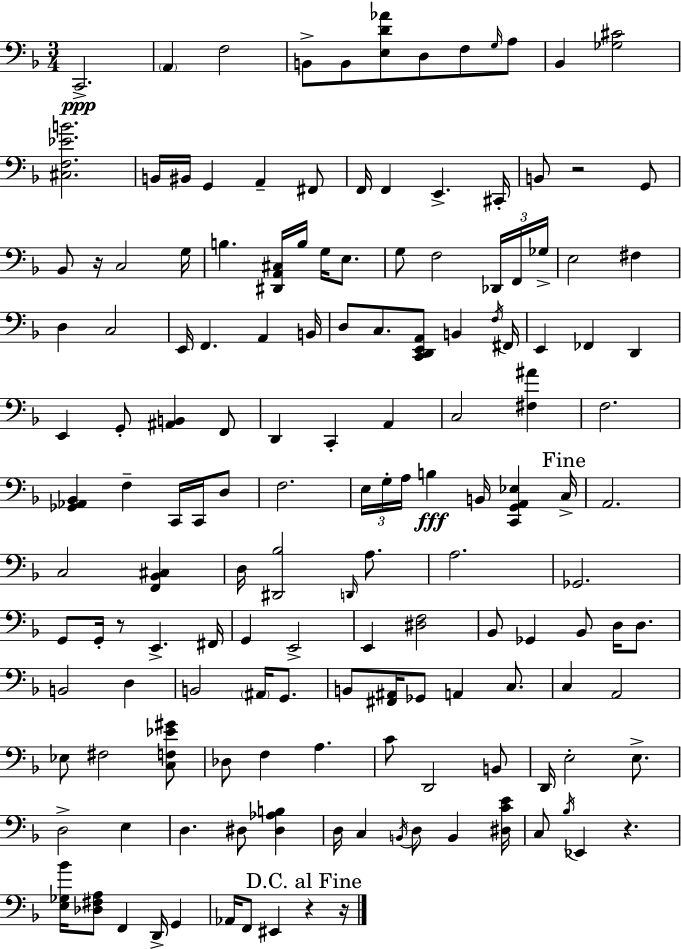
{
  \clef bass
  \numericTimeSignature
  \time 3/4
  \key f \major
  c,2.->\ppp | \parenthesize a,4 f2 | b,8-> b,8 <e d' aes'>8 d8 f8 \grace { g16 } a8 | bes,4 <ges cis'>2 | \break <cis f ees' b'>2. | b,16 bis,16 g,4 a,4-- fis,8 | f,16 f,4 e,4.-> cis,16-. | b,8 r2 g,8 | \break bes,8 r16 c2 g16 | b4. <dis, a, cis>16 b16 g16 e8. | g8 f2 \tuplet 3/2 { des,16 f,16 ges16-> } | e2 fis4 | \break d4 c2 | e,16 f,4. a,4 b,16 | d8 c8. <c, d, e, a,>8 b,4 \acciaccatura { f16 } fis,16 | e,4 fes,4 d,4 | \break e,4 g,8-. <ais, b,>4 f,8 | d,4 c,4-. a,4 | c2 <fis ais'>4 | f2. | \break <ges, aes, bes,>4 f4-- c,16 c,16 d8 | f2. | \tuplet 3/2 { e16 g16-. a16 } b4\fff b,16 <c, g, a, ees>4 c16-> | \once \override Score.RehearsalMark.break-visibility = #begin-of-line-invisible \once \override Score.RehearsalMark.self-alignment-X = #RIGHT \mark "Fine" a,2. | \break c2 <f, bes, cis>4 | d16 <dis, bes>2 \grace { d,16 } a8. | a2. | ges,2. | \break g,8 g,16-. r8 e,4.-> fis,16 | g,4 e,2-> | e,4 <dis f>2 | bes,8 ges,4 bes,8 d16 d8. | \break b,2 d4 | b,2 \parenthesize ais,16 g,8. | b,8 <fis, ais,>16 ges,8 a,4 c8. | c4 a,2 | \break ees8 fis2 <c f ees' gis'>8 | des8 f4 a4. | c'8 d,2 b,8 | d,16 e2-. e8.-> | \break d2-> e4 | d4. dis8 <dis aes b>4 | d16 c4 \acciaccatura { b,16 } d8 b,4 <dis c' e'>16 | c8 \acciaccatura { bes16 } ees,4 r4. | \break <e ges bes'>16 <des fis a>8 f,4 d,16-> g,4 | aes,16 f,8 eis,4 r4 r16 | \once \override Score.RehearsalMark.break-visibility = #begin-of-line-invisible \once \override Score.RehearsalMark.self-alignment-X = #RIGHT \mark "D.C. al Fine" \bar "|."
}